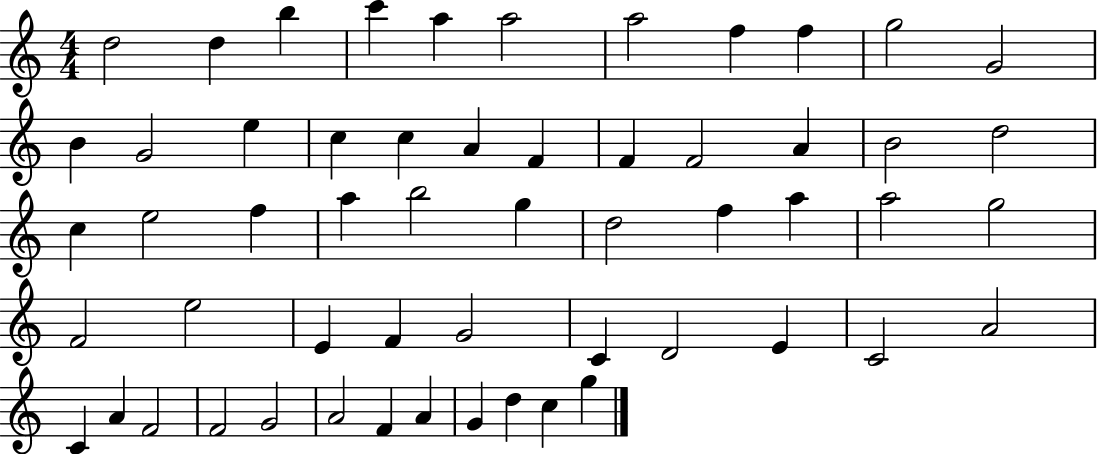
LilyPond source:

{
  \clef treble
  \numericTimeSignature
  \time 4/4
  \key c \major
  d''2 d''4 b''4 | c'''4 a''4 a''2 | a''2 f''4 f''4 | g''2 g'2 | \break b'4 g'2 e''4 | c''4 c''4 a'4 f'4 | f'4 f'2 a'4 | b'2 d''2 | \break c''4 e''2 f''4 | a''4 b''2 g''4 | d''2 f''4 a''4 | a''2 g''2 | \break f'2 e''2 | e'4 f'4 g'2 | c'4 d'2 e'4 | c'2 a'2 | \break c'4 a'4 f'2 | f'2 g'2 | a'2 f'4 a'4 | g'4 d''4 c''4 g''4 | \break \bar "|."
}